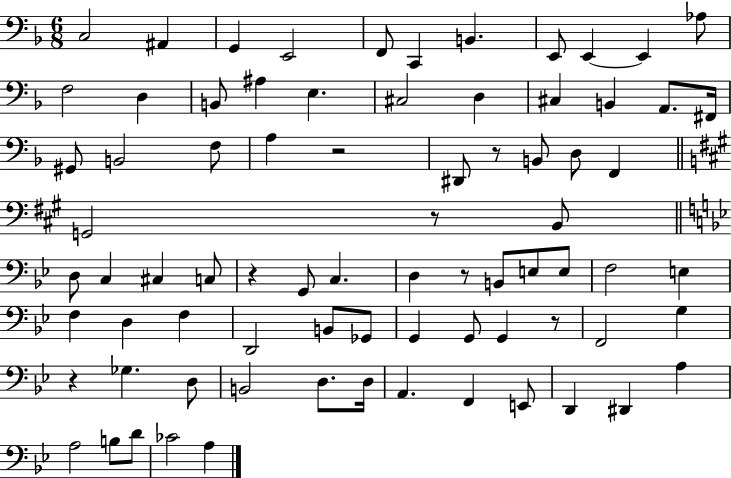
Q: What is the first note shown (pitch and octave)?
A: C3